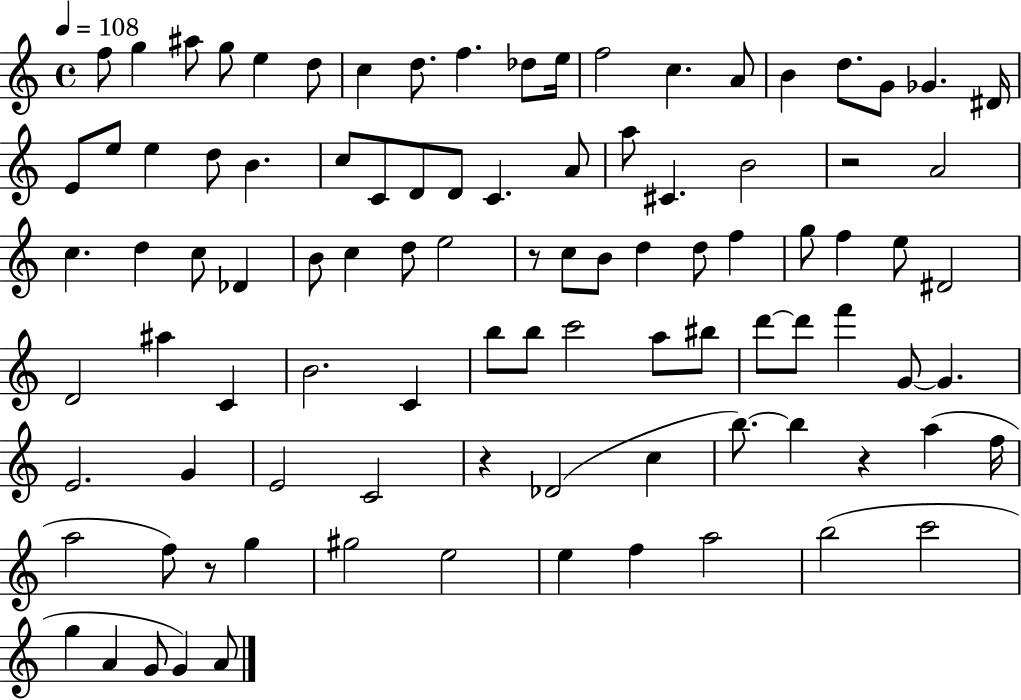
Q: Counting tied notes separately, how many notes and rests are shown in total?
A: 96